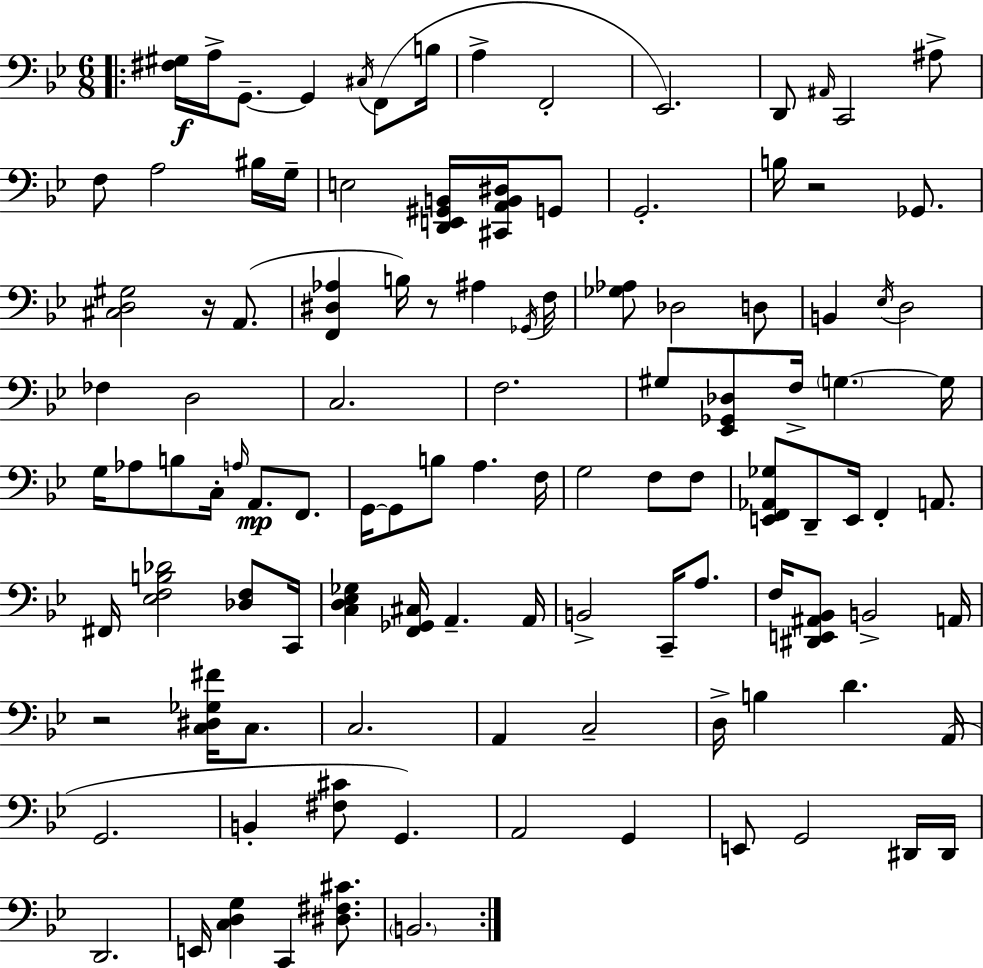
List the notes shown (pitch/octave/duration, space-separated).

[F#3,G#3]/s A3/s G2/e. G2/q {C#3/s} F2/e B3/s A3/q F2/h Eb2/h. D2/e {A#2/s} C2/h A#3/e F3/e A3/h B#3/s G3/s E3/h [D2,E2,G#2,B2]/s [C#2,A2,B2,D#3]/s G2/e G2/h. B3/s R/h Gb2/e. [C#3,D3,G#3]/h R/s A2/e. [F2,D#3,Ab3]/q B3/s R/e A#3/q {Gb2/s} F3/s [Gb3,Ab3]/e Db3/h D3/e B2/q {Eb3/s} D3/h Fb3/q D3/h C3/h. F3/h. G#3/e [Eb2,Gb2,Db3]/e F3/s G3/q. G3/s G3/s Ab3/e B3/e C3/s {A3/s} A2/e. F2/e. G2/s G2/e B3/e A3/q. F3/s G3/h F3/e F3/e [E2,F2,Ab2,Gb3]/e D2/e E2/s F2/q A2/e. F#2/s [Eb3,F3,B3,Db4]/h [Db3,F3]/e C2/s [C3,D3,Eb3,Gb3]/q [F2,Gb2,C#3]/s A2/q. A2/s B2/h C2/s A3/e. F3/s [D#2,E2,A#2,Bb2]/e B2/h A2/s R/h [C3,D#3,Gb3,F#4]/s C3/e. C3/h. A2/q C3/h D3/s B3/q D4/q. A2/s G2/h. B2/q [F#3,C#4]/e G2/q. A2/h G2/q E2/e G2/h D#2/s D#2/s D2/h. E2/s [C3,D3,G3]/q C2/q [D#3,F#3,C#4]/e. B2/h.